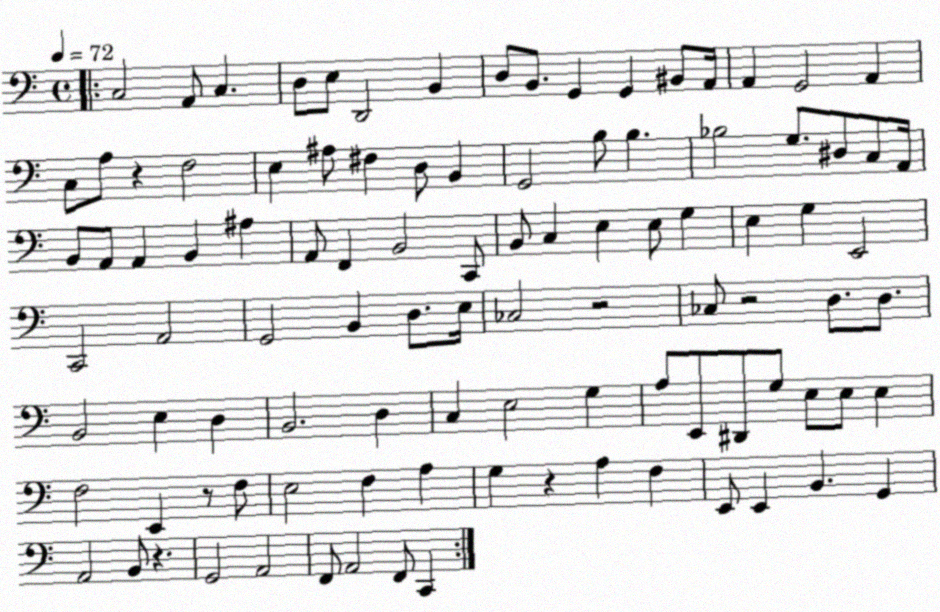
X:1
T:
M:C
L:1/8
Q:1/4=72
K:C clef=bass
|: C,4 A,, C,3 | D, E, D,,4 B,,2 | D, B,,3/2 G,,2 G,,2 ^B,, A,,/2 | A,,2 G,,4 A,,2 |
C, A, z2 F,4 | E,2 ^A, ^F,2 D, B,,2 | G,,4 B, B,3 | _B,4 G,3/2 ^D, C, A,,/2 |
B,, A,, A,,2 B,,2 ^A,2 | A,, F,,2 B,,4 C,, | B,, C,2 E,2 E, G,2 | E,2 G,2 E,,4 |
C,,4 A,,4 | G,,4 B,,2 D,3/2 E,/2 | _C,4 z4 | _C, z4 D,3/2 D,3/2 |
B,,4 E,2 D,2 | B,,6 D,2 | C,2 E,4 G,2 | A, E,, ^D,, G, E, E, E,2 |
F,4 E,,2 z F, | E,4 F,2 A,2 | G,2 z2 A,2 F,2 | E,, E,,2 B,,3 G,,2 |
A,,4 B,, z3 | G,,4 A,,4 | F,, A,,4 F,, C,,2 :|